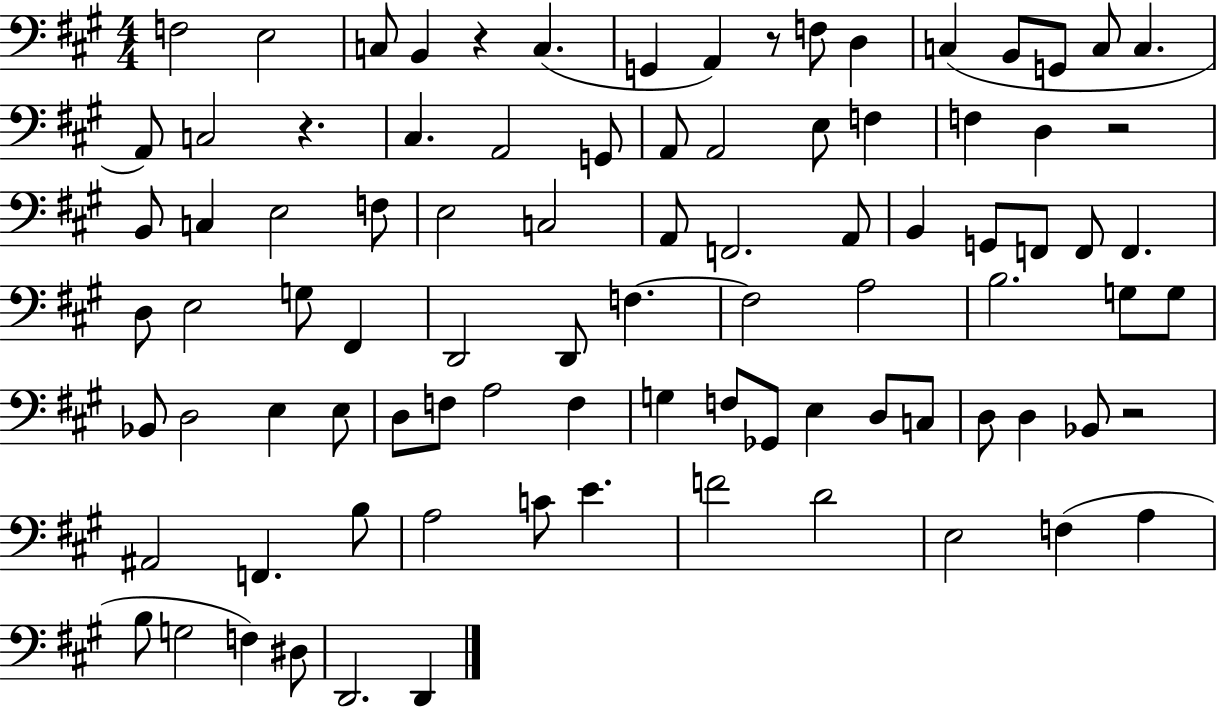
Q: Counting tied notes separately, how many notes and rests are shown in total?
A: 90